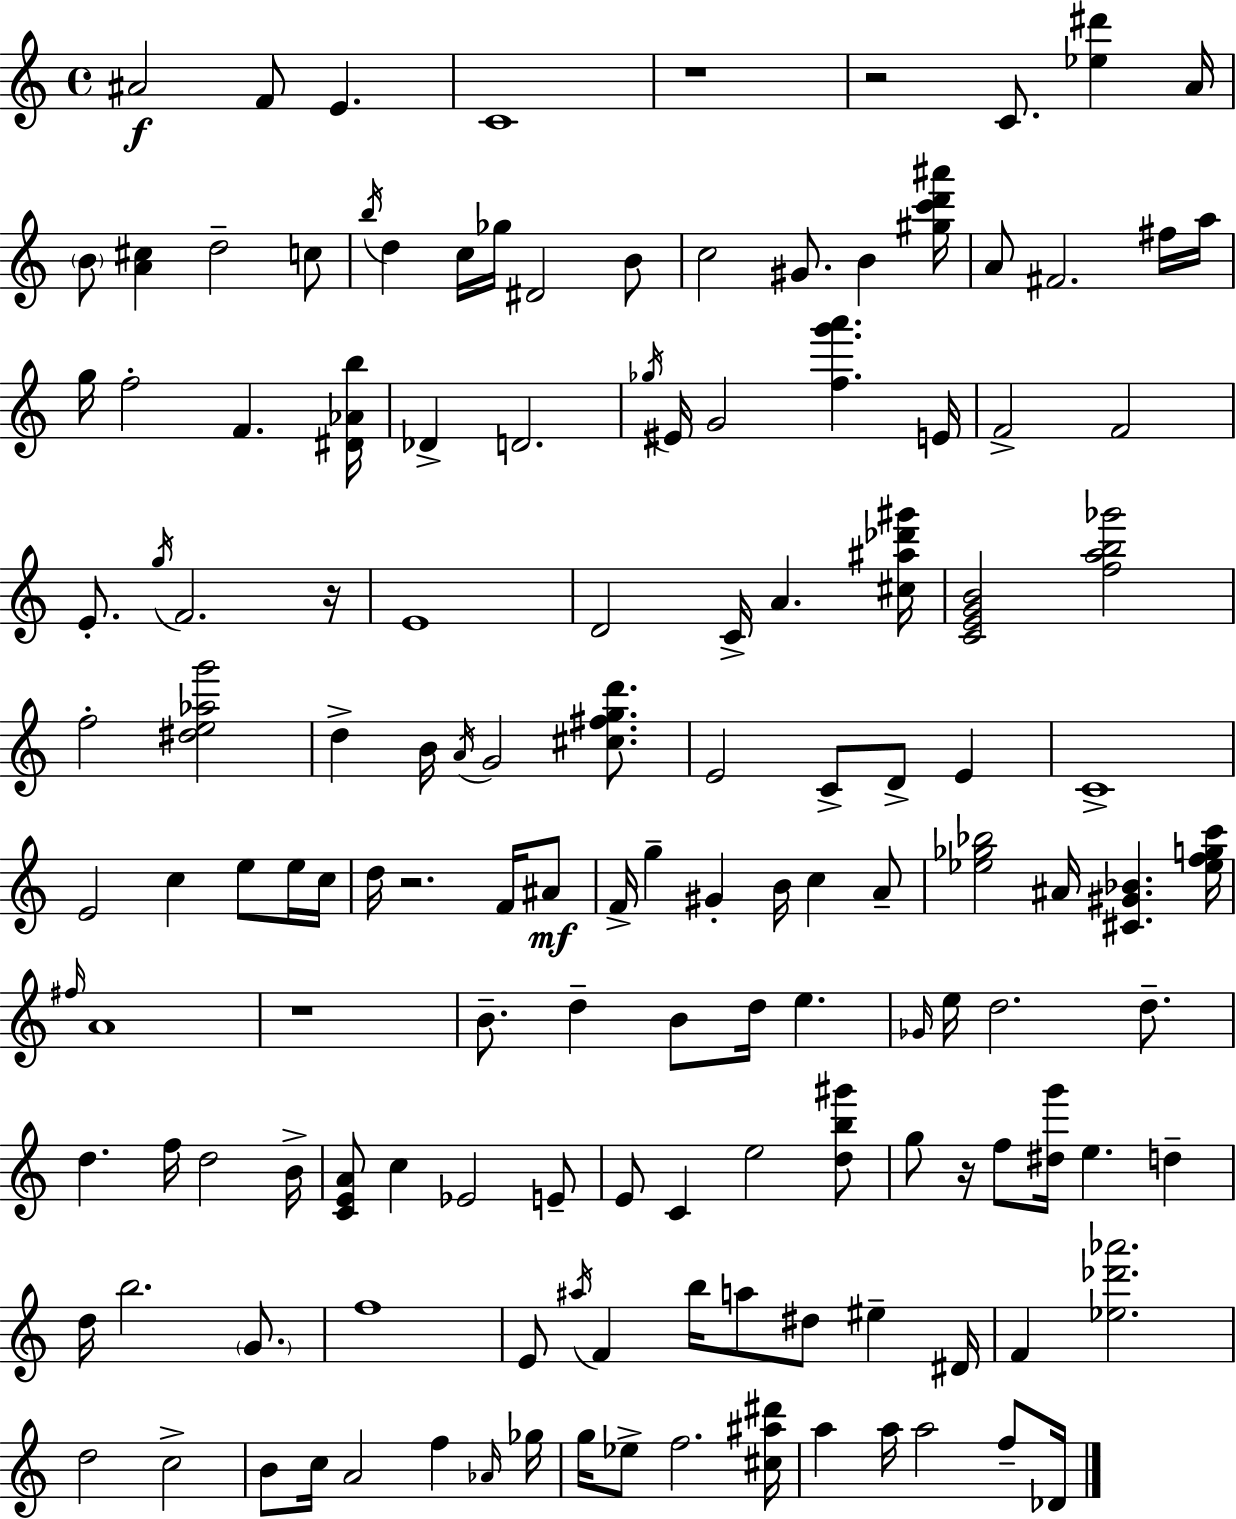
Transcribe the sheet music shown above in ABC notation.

X:1
T:
M:C
L:1/8
K:Am
!f!^A4 F E3 | C8 | z8 | z4 C3/2 [_e^d']2 A/2 |
B [A^c]2 !tenuto!d4 =c | {/b/2} d2 c/2 _g/2 ^D4 B | c4 ^G3/2 B2 [^gc'd'^a']/2 | A ^F6 ^f/2 a/2 |
g/2 .f4 F3 [^D_Ab]/2 | !accent!_D2 =D6 | {/_g/2} ^E/2 =G4 [f=g'a']3 =E/2 | !accent!F4 F4 |
.E3/2 {/g/2} F6 z/2 | E8 | D4 !accent!C/2 A3 [^c^a_d'^g']/2 | [CEGB]4 [fab_g']4 |
.f4 [^de_ag']4 | !accent!d2 B/2 {/A/2} G4 [^c^fgd']3/2 | E4 !accent!C !accent!D E2 | !accent!C8 |
E4 c2 e e/2 c/2 | d/2 z6 F/2 !mf!^A | !accent!F/2 !tenuto!g2 .^G2 B/2 c2 !tenuto!A | [_e_g_b]4 ^A/2 [^C^G_B]3 [_ef=g=c']/2 |
{^f/2} A8 | z8 | !tenuto!B3/2 !tenuto!d2 B d/2 e3 | {_G/2} e/2 d6 !tenuto!d3/2 |
d3 f/2 d4 !accent!B/2 | [CEA] c2 _E4 !tenuto!=E | E C2 e4 [db^g'] | g z/2 f [^dg']/2 e3 !tenuto!=d2 |
d/2 b6 G3/2 | f8 | E {/^a/2} F2 b/2 =a ^d !tenuto!^e2 ^D/2 | F2 [_e_d'_a']6 |
d4 !accent!c4 | B c/2 A4 f2 {_A/2} _g/2 | g/2 !accent!_e f6 [^c^a^d']/2 | a2 a/2 a4 !tenuto!f _D/2 |]